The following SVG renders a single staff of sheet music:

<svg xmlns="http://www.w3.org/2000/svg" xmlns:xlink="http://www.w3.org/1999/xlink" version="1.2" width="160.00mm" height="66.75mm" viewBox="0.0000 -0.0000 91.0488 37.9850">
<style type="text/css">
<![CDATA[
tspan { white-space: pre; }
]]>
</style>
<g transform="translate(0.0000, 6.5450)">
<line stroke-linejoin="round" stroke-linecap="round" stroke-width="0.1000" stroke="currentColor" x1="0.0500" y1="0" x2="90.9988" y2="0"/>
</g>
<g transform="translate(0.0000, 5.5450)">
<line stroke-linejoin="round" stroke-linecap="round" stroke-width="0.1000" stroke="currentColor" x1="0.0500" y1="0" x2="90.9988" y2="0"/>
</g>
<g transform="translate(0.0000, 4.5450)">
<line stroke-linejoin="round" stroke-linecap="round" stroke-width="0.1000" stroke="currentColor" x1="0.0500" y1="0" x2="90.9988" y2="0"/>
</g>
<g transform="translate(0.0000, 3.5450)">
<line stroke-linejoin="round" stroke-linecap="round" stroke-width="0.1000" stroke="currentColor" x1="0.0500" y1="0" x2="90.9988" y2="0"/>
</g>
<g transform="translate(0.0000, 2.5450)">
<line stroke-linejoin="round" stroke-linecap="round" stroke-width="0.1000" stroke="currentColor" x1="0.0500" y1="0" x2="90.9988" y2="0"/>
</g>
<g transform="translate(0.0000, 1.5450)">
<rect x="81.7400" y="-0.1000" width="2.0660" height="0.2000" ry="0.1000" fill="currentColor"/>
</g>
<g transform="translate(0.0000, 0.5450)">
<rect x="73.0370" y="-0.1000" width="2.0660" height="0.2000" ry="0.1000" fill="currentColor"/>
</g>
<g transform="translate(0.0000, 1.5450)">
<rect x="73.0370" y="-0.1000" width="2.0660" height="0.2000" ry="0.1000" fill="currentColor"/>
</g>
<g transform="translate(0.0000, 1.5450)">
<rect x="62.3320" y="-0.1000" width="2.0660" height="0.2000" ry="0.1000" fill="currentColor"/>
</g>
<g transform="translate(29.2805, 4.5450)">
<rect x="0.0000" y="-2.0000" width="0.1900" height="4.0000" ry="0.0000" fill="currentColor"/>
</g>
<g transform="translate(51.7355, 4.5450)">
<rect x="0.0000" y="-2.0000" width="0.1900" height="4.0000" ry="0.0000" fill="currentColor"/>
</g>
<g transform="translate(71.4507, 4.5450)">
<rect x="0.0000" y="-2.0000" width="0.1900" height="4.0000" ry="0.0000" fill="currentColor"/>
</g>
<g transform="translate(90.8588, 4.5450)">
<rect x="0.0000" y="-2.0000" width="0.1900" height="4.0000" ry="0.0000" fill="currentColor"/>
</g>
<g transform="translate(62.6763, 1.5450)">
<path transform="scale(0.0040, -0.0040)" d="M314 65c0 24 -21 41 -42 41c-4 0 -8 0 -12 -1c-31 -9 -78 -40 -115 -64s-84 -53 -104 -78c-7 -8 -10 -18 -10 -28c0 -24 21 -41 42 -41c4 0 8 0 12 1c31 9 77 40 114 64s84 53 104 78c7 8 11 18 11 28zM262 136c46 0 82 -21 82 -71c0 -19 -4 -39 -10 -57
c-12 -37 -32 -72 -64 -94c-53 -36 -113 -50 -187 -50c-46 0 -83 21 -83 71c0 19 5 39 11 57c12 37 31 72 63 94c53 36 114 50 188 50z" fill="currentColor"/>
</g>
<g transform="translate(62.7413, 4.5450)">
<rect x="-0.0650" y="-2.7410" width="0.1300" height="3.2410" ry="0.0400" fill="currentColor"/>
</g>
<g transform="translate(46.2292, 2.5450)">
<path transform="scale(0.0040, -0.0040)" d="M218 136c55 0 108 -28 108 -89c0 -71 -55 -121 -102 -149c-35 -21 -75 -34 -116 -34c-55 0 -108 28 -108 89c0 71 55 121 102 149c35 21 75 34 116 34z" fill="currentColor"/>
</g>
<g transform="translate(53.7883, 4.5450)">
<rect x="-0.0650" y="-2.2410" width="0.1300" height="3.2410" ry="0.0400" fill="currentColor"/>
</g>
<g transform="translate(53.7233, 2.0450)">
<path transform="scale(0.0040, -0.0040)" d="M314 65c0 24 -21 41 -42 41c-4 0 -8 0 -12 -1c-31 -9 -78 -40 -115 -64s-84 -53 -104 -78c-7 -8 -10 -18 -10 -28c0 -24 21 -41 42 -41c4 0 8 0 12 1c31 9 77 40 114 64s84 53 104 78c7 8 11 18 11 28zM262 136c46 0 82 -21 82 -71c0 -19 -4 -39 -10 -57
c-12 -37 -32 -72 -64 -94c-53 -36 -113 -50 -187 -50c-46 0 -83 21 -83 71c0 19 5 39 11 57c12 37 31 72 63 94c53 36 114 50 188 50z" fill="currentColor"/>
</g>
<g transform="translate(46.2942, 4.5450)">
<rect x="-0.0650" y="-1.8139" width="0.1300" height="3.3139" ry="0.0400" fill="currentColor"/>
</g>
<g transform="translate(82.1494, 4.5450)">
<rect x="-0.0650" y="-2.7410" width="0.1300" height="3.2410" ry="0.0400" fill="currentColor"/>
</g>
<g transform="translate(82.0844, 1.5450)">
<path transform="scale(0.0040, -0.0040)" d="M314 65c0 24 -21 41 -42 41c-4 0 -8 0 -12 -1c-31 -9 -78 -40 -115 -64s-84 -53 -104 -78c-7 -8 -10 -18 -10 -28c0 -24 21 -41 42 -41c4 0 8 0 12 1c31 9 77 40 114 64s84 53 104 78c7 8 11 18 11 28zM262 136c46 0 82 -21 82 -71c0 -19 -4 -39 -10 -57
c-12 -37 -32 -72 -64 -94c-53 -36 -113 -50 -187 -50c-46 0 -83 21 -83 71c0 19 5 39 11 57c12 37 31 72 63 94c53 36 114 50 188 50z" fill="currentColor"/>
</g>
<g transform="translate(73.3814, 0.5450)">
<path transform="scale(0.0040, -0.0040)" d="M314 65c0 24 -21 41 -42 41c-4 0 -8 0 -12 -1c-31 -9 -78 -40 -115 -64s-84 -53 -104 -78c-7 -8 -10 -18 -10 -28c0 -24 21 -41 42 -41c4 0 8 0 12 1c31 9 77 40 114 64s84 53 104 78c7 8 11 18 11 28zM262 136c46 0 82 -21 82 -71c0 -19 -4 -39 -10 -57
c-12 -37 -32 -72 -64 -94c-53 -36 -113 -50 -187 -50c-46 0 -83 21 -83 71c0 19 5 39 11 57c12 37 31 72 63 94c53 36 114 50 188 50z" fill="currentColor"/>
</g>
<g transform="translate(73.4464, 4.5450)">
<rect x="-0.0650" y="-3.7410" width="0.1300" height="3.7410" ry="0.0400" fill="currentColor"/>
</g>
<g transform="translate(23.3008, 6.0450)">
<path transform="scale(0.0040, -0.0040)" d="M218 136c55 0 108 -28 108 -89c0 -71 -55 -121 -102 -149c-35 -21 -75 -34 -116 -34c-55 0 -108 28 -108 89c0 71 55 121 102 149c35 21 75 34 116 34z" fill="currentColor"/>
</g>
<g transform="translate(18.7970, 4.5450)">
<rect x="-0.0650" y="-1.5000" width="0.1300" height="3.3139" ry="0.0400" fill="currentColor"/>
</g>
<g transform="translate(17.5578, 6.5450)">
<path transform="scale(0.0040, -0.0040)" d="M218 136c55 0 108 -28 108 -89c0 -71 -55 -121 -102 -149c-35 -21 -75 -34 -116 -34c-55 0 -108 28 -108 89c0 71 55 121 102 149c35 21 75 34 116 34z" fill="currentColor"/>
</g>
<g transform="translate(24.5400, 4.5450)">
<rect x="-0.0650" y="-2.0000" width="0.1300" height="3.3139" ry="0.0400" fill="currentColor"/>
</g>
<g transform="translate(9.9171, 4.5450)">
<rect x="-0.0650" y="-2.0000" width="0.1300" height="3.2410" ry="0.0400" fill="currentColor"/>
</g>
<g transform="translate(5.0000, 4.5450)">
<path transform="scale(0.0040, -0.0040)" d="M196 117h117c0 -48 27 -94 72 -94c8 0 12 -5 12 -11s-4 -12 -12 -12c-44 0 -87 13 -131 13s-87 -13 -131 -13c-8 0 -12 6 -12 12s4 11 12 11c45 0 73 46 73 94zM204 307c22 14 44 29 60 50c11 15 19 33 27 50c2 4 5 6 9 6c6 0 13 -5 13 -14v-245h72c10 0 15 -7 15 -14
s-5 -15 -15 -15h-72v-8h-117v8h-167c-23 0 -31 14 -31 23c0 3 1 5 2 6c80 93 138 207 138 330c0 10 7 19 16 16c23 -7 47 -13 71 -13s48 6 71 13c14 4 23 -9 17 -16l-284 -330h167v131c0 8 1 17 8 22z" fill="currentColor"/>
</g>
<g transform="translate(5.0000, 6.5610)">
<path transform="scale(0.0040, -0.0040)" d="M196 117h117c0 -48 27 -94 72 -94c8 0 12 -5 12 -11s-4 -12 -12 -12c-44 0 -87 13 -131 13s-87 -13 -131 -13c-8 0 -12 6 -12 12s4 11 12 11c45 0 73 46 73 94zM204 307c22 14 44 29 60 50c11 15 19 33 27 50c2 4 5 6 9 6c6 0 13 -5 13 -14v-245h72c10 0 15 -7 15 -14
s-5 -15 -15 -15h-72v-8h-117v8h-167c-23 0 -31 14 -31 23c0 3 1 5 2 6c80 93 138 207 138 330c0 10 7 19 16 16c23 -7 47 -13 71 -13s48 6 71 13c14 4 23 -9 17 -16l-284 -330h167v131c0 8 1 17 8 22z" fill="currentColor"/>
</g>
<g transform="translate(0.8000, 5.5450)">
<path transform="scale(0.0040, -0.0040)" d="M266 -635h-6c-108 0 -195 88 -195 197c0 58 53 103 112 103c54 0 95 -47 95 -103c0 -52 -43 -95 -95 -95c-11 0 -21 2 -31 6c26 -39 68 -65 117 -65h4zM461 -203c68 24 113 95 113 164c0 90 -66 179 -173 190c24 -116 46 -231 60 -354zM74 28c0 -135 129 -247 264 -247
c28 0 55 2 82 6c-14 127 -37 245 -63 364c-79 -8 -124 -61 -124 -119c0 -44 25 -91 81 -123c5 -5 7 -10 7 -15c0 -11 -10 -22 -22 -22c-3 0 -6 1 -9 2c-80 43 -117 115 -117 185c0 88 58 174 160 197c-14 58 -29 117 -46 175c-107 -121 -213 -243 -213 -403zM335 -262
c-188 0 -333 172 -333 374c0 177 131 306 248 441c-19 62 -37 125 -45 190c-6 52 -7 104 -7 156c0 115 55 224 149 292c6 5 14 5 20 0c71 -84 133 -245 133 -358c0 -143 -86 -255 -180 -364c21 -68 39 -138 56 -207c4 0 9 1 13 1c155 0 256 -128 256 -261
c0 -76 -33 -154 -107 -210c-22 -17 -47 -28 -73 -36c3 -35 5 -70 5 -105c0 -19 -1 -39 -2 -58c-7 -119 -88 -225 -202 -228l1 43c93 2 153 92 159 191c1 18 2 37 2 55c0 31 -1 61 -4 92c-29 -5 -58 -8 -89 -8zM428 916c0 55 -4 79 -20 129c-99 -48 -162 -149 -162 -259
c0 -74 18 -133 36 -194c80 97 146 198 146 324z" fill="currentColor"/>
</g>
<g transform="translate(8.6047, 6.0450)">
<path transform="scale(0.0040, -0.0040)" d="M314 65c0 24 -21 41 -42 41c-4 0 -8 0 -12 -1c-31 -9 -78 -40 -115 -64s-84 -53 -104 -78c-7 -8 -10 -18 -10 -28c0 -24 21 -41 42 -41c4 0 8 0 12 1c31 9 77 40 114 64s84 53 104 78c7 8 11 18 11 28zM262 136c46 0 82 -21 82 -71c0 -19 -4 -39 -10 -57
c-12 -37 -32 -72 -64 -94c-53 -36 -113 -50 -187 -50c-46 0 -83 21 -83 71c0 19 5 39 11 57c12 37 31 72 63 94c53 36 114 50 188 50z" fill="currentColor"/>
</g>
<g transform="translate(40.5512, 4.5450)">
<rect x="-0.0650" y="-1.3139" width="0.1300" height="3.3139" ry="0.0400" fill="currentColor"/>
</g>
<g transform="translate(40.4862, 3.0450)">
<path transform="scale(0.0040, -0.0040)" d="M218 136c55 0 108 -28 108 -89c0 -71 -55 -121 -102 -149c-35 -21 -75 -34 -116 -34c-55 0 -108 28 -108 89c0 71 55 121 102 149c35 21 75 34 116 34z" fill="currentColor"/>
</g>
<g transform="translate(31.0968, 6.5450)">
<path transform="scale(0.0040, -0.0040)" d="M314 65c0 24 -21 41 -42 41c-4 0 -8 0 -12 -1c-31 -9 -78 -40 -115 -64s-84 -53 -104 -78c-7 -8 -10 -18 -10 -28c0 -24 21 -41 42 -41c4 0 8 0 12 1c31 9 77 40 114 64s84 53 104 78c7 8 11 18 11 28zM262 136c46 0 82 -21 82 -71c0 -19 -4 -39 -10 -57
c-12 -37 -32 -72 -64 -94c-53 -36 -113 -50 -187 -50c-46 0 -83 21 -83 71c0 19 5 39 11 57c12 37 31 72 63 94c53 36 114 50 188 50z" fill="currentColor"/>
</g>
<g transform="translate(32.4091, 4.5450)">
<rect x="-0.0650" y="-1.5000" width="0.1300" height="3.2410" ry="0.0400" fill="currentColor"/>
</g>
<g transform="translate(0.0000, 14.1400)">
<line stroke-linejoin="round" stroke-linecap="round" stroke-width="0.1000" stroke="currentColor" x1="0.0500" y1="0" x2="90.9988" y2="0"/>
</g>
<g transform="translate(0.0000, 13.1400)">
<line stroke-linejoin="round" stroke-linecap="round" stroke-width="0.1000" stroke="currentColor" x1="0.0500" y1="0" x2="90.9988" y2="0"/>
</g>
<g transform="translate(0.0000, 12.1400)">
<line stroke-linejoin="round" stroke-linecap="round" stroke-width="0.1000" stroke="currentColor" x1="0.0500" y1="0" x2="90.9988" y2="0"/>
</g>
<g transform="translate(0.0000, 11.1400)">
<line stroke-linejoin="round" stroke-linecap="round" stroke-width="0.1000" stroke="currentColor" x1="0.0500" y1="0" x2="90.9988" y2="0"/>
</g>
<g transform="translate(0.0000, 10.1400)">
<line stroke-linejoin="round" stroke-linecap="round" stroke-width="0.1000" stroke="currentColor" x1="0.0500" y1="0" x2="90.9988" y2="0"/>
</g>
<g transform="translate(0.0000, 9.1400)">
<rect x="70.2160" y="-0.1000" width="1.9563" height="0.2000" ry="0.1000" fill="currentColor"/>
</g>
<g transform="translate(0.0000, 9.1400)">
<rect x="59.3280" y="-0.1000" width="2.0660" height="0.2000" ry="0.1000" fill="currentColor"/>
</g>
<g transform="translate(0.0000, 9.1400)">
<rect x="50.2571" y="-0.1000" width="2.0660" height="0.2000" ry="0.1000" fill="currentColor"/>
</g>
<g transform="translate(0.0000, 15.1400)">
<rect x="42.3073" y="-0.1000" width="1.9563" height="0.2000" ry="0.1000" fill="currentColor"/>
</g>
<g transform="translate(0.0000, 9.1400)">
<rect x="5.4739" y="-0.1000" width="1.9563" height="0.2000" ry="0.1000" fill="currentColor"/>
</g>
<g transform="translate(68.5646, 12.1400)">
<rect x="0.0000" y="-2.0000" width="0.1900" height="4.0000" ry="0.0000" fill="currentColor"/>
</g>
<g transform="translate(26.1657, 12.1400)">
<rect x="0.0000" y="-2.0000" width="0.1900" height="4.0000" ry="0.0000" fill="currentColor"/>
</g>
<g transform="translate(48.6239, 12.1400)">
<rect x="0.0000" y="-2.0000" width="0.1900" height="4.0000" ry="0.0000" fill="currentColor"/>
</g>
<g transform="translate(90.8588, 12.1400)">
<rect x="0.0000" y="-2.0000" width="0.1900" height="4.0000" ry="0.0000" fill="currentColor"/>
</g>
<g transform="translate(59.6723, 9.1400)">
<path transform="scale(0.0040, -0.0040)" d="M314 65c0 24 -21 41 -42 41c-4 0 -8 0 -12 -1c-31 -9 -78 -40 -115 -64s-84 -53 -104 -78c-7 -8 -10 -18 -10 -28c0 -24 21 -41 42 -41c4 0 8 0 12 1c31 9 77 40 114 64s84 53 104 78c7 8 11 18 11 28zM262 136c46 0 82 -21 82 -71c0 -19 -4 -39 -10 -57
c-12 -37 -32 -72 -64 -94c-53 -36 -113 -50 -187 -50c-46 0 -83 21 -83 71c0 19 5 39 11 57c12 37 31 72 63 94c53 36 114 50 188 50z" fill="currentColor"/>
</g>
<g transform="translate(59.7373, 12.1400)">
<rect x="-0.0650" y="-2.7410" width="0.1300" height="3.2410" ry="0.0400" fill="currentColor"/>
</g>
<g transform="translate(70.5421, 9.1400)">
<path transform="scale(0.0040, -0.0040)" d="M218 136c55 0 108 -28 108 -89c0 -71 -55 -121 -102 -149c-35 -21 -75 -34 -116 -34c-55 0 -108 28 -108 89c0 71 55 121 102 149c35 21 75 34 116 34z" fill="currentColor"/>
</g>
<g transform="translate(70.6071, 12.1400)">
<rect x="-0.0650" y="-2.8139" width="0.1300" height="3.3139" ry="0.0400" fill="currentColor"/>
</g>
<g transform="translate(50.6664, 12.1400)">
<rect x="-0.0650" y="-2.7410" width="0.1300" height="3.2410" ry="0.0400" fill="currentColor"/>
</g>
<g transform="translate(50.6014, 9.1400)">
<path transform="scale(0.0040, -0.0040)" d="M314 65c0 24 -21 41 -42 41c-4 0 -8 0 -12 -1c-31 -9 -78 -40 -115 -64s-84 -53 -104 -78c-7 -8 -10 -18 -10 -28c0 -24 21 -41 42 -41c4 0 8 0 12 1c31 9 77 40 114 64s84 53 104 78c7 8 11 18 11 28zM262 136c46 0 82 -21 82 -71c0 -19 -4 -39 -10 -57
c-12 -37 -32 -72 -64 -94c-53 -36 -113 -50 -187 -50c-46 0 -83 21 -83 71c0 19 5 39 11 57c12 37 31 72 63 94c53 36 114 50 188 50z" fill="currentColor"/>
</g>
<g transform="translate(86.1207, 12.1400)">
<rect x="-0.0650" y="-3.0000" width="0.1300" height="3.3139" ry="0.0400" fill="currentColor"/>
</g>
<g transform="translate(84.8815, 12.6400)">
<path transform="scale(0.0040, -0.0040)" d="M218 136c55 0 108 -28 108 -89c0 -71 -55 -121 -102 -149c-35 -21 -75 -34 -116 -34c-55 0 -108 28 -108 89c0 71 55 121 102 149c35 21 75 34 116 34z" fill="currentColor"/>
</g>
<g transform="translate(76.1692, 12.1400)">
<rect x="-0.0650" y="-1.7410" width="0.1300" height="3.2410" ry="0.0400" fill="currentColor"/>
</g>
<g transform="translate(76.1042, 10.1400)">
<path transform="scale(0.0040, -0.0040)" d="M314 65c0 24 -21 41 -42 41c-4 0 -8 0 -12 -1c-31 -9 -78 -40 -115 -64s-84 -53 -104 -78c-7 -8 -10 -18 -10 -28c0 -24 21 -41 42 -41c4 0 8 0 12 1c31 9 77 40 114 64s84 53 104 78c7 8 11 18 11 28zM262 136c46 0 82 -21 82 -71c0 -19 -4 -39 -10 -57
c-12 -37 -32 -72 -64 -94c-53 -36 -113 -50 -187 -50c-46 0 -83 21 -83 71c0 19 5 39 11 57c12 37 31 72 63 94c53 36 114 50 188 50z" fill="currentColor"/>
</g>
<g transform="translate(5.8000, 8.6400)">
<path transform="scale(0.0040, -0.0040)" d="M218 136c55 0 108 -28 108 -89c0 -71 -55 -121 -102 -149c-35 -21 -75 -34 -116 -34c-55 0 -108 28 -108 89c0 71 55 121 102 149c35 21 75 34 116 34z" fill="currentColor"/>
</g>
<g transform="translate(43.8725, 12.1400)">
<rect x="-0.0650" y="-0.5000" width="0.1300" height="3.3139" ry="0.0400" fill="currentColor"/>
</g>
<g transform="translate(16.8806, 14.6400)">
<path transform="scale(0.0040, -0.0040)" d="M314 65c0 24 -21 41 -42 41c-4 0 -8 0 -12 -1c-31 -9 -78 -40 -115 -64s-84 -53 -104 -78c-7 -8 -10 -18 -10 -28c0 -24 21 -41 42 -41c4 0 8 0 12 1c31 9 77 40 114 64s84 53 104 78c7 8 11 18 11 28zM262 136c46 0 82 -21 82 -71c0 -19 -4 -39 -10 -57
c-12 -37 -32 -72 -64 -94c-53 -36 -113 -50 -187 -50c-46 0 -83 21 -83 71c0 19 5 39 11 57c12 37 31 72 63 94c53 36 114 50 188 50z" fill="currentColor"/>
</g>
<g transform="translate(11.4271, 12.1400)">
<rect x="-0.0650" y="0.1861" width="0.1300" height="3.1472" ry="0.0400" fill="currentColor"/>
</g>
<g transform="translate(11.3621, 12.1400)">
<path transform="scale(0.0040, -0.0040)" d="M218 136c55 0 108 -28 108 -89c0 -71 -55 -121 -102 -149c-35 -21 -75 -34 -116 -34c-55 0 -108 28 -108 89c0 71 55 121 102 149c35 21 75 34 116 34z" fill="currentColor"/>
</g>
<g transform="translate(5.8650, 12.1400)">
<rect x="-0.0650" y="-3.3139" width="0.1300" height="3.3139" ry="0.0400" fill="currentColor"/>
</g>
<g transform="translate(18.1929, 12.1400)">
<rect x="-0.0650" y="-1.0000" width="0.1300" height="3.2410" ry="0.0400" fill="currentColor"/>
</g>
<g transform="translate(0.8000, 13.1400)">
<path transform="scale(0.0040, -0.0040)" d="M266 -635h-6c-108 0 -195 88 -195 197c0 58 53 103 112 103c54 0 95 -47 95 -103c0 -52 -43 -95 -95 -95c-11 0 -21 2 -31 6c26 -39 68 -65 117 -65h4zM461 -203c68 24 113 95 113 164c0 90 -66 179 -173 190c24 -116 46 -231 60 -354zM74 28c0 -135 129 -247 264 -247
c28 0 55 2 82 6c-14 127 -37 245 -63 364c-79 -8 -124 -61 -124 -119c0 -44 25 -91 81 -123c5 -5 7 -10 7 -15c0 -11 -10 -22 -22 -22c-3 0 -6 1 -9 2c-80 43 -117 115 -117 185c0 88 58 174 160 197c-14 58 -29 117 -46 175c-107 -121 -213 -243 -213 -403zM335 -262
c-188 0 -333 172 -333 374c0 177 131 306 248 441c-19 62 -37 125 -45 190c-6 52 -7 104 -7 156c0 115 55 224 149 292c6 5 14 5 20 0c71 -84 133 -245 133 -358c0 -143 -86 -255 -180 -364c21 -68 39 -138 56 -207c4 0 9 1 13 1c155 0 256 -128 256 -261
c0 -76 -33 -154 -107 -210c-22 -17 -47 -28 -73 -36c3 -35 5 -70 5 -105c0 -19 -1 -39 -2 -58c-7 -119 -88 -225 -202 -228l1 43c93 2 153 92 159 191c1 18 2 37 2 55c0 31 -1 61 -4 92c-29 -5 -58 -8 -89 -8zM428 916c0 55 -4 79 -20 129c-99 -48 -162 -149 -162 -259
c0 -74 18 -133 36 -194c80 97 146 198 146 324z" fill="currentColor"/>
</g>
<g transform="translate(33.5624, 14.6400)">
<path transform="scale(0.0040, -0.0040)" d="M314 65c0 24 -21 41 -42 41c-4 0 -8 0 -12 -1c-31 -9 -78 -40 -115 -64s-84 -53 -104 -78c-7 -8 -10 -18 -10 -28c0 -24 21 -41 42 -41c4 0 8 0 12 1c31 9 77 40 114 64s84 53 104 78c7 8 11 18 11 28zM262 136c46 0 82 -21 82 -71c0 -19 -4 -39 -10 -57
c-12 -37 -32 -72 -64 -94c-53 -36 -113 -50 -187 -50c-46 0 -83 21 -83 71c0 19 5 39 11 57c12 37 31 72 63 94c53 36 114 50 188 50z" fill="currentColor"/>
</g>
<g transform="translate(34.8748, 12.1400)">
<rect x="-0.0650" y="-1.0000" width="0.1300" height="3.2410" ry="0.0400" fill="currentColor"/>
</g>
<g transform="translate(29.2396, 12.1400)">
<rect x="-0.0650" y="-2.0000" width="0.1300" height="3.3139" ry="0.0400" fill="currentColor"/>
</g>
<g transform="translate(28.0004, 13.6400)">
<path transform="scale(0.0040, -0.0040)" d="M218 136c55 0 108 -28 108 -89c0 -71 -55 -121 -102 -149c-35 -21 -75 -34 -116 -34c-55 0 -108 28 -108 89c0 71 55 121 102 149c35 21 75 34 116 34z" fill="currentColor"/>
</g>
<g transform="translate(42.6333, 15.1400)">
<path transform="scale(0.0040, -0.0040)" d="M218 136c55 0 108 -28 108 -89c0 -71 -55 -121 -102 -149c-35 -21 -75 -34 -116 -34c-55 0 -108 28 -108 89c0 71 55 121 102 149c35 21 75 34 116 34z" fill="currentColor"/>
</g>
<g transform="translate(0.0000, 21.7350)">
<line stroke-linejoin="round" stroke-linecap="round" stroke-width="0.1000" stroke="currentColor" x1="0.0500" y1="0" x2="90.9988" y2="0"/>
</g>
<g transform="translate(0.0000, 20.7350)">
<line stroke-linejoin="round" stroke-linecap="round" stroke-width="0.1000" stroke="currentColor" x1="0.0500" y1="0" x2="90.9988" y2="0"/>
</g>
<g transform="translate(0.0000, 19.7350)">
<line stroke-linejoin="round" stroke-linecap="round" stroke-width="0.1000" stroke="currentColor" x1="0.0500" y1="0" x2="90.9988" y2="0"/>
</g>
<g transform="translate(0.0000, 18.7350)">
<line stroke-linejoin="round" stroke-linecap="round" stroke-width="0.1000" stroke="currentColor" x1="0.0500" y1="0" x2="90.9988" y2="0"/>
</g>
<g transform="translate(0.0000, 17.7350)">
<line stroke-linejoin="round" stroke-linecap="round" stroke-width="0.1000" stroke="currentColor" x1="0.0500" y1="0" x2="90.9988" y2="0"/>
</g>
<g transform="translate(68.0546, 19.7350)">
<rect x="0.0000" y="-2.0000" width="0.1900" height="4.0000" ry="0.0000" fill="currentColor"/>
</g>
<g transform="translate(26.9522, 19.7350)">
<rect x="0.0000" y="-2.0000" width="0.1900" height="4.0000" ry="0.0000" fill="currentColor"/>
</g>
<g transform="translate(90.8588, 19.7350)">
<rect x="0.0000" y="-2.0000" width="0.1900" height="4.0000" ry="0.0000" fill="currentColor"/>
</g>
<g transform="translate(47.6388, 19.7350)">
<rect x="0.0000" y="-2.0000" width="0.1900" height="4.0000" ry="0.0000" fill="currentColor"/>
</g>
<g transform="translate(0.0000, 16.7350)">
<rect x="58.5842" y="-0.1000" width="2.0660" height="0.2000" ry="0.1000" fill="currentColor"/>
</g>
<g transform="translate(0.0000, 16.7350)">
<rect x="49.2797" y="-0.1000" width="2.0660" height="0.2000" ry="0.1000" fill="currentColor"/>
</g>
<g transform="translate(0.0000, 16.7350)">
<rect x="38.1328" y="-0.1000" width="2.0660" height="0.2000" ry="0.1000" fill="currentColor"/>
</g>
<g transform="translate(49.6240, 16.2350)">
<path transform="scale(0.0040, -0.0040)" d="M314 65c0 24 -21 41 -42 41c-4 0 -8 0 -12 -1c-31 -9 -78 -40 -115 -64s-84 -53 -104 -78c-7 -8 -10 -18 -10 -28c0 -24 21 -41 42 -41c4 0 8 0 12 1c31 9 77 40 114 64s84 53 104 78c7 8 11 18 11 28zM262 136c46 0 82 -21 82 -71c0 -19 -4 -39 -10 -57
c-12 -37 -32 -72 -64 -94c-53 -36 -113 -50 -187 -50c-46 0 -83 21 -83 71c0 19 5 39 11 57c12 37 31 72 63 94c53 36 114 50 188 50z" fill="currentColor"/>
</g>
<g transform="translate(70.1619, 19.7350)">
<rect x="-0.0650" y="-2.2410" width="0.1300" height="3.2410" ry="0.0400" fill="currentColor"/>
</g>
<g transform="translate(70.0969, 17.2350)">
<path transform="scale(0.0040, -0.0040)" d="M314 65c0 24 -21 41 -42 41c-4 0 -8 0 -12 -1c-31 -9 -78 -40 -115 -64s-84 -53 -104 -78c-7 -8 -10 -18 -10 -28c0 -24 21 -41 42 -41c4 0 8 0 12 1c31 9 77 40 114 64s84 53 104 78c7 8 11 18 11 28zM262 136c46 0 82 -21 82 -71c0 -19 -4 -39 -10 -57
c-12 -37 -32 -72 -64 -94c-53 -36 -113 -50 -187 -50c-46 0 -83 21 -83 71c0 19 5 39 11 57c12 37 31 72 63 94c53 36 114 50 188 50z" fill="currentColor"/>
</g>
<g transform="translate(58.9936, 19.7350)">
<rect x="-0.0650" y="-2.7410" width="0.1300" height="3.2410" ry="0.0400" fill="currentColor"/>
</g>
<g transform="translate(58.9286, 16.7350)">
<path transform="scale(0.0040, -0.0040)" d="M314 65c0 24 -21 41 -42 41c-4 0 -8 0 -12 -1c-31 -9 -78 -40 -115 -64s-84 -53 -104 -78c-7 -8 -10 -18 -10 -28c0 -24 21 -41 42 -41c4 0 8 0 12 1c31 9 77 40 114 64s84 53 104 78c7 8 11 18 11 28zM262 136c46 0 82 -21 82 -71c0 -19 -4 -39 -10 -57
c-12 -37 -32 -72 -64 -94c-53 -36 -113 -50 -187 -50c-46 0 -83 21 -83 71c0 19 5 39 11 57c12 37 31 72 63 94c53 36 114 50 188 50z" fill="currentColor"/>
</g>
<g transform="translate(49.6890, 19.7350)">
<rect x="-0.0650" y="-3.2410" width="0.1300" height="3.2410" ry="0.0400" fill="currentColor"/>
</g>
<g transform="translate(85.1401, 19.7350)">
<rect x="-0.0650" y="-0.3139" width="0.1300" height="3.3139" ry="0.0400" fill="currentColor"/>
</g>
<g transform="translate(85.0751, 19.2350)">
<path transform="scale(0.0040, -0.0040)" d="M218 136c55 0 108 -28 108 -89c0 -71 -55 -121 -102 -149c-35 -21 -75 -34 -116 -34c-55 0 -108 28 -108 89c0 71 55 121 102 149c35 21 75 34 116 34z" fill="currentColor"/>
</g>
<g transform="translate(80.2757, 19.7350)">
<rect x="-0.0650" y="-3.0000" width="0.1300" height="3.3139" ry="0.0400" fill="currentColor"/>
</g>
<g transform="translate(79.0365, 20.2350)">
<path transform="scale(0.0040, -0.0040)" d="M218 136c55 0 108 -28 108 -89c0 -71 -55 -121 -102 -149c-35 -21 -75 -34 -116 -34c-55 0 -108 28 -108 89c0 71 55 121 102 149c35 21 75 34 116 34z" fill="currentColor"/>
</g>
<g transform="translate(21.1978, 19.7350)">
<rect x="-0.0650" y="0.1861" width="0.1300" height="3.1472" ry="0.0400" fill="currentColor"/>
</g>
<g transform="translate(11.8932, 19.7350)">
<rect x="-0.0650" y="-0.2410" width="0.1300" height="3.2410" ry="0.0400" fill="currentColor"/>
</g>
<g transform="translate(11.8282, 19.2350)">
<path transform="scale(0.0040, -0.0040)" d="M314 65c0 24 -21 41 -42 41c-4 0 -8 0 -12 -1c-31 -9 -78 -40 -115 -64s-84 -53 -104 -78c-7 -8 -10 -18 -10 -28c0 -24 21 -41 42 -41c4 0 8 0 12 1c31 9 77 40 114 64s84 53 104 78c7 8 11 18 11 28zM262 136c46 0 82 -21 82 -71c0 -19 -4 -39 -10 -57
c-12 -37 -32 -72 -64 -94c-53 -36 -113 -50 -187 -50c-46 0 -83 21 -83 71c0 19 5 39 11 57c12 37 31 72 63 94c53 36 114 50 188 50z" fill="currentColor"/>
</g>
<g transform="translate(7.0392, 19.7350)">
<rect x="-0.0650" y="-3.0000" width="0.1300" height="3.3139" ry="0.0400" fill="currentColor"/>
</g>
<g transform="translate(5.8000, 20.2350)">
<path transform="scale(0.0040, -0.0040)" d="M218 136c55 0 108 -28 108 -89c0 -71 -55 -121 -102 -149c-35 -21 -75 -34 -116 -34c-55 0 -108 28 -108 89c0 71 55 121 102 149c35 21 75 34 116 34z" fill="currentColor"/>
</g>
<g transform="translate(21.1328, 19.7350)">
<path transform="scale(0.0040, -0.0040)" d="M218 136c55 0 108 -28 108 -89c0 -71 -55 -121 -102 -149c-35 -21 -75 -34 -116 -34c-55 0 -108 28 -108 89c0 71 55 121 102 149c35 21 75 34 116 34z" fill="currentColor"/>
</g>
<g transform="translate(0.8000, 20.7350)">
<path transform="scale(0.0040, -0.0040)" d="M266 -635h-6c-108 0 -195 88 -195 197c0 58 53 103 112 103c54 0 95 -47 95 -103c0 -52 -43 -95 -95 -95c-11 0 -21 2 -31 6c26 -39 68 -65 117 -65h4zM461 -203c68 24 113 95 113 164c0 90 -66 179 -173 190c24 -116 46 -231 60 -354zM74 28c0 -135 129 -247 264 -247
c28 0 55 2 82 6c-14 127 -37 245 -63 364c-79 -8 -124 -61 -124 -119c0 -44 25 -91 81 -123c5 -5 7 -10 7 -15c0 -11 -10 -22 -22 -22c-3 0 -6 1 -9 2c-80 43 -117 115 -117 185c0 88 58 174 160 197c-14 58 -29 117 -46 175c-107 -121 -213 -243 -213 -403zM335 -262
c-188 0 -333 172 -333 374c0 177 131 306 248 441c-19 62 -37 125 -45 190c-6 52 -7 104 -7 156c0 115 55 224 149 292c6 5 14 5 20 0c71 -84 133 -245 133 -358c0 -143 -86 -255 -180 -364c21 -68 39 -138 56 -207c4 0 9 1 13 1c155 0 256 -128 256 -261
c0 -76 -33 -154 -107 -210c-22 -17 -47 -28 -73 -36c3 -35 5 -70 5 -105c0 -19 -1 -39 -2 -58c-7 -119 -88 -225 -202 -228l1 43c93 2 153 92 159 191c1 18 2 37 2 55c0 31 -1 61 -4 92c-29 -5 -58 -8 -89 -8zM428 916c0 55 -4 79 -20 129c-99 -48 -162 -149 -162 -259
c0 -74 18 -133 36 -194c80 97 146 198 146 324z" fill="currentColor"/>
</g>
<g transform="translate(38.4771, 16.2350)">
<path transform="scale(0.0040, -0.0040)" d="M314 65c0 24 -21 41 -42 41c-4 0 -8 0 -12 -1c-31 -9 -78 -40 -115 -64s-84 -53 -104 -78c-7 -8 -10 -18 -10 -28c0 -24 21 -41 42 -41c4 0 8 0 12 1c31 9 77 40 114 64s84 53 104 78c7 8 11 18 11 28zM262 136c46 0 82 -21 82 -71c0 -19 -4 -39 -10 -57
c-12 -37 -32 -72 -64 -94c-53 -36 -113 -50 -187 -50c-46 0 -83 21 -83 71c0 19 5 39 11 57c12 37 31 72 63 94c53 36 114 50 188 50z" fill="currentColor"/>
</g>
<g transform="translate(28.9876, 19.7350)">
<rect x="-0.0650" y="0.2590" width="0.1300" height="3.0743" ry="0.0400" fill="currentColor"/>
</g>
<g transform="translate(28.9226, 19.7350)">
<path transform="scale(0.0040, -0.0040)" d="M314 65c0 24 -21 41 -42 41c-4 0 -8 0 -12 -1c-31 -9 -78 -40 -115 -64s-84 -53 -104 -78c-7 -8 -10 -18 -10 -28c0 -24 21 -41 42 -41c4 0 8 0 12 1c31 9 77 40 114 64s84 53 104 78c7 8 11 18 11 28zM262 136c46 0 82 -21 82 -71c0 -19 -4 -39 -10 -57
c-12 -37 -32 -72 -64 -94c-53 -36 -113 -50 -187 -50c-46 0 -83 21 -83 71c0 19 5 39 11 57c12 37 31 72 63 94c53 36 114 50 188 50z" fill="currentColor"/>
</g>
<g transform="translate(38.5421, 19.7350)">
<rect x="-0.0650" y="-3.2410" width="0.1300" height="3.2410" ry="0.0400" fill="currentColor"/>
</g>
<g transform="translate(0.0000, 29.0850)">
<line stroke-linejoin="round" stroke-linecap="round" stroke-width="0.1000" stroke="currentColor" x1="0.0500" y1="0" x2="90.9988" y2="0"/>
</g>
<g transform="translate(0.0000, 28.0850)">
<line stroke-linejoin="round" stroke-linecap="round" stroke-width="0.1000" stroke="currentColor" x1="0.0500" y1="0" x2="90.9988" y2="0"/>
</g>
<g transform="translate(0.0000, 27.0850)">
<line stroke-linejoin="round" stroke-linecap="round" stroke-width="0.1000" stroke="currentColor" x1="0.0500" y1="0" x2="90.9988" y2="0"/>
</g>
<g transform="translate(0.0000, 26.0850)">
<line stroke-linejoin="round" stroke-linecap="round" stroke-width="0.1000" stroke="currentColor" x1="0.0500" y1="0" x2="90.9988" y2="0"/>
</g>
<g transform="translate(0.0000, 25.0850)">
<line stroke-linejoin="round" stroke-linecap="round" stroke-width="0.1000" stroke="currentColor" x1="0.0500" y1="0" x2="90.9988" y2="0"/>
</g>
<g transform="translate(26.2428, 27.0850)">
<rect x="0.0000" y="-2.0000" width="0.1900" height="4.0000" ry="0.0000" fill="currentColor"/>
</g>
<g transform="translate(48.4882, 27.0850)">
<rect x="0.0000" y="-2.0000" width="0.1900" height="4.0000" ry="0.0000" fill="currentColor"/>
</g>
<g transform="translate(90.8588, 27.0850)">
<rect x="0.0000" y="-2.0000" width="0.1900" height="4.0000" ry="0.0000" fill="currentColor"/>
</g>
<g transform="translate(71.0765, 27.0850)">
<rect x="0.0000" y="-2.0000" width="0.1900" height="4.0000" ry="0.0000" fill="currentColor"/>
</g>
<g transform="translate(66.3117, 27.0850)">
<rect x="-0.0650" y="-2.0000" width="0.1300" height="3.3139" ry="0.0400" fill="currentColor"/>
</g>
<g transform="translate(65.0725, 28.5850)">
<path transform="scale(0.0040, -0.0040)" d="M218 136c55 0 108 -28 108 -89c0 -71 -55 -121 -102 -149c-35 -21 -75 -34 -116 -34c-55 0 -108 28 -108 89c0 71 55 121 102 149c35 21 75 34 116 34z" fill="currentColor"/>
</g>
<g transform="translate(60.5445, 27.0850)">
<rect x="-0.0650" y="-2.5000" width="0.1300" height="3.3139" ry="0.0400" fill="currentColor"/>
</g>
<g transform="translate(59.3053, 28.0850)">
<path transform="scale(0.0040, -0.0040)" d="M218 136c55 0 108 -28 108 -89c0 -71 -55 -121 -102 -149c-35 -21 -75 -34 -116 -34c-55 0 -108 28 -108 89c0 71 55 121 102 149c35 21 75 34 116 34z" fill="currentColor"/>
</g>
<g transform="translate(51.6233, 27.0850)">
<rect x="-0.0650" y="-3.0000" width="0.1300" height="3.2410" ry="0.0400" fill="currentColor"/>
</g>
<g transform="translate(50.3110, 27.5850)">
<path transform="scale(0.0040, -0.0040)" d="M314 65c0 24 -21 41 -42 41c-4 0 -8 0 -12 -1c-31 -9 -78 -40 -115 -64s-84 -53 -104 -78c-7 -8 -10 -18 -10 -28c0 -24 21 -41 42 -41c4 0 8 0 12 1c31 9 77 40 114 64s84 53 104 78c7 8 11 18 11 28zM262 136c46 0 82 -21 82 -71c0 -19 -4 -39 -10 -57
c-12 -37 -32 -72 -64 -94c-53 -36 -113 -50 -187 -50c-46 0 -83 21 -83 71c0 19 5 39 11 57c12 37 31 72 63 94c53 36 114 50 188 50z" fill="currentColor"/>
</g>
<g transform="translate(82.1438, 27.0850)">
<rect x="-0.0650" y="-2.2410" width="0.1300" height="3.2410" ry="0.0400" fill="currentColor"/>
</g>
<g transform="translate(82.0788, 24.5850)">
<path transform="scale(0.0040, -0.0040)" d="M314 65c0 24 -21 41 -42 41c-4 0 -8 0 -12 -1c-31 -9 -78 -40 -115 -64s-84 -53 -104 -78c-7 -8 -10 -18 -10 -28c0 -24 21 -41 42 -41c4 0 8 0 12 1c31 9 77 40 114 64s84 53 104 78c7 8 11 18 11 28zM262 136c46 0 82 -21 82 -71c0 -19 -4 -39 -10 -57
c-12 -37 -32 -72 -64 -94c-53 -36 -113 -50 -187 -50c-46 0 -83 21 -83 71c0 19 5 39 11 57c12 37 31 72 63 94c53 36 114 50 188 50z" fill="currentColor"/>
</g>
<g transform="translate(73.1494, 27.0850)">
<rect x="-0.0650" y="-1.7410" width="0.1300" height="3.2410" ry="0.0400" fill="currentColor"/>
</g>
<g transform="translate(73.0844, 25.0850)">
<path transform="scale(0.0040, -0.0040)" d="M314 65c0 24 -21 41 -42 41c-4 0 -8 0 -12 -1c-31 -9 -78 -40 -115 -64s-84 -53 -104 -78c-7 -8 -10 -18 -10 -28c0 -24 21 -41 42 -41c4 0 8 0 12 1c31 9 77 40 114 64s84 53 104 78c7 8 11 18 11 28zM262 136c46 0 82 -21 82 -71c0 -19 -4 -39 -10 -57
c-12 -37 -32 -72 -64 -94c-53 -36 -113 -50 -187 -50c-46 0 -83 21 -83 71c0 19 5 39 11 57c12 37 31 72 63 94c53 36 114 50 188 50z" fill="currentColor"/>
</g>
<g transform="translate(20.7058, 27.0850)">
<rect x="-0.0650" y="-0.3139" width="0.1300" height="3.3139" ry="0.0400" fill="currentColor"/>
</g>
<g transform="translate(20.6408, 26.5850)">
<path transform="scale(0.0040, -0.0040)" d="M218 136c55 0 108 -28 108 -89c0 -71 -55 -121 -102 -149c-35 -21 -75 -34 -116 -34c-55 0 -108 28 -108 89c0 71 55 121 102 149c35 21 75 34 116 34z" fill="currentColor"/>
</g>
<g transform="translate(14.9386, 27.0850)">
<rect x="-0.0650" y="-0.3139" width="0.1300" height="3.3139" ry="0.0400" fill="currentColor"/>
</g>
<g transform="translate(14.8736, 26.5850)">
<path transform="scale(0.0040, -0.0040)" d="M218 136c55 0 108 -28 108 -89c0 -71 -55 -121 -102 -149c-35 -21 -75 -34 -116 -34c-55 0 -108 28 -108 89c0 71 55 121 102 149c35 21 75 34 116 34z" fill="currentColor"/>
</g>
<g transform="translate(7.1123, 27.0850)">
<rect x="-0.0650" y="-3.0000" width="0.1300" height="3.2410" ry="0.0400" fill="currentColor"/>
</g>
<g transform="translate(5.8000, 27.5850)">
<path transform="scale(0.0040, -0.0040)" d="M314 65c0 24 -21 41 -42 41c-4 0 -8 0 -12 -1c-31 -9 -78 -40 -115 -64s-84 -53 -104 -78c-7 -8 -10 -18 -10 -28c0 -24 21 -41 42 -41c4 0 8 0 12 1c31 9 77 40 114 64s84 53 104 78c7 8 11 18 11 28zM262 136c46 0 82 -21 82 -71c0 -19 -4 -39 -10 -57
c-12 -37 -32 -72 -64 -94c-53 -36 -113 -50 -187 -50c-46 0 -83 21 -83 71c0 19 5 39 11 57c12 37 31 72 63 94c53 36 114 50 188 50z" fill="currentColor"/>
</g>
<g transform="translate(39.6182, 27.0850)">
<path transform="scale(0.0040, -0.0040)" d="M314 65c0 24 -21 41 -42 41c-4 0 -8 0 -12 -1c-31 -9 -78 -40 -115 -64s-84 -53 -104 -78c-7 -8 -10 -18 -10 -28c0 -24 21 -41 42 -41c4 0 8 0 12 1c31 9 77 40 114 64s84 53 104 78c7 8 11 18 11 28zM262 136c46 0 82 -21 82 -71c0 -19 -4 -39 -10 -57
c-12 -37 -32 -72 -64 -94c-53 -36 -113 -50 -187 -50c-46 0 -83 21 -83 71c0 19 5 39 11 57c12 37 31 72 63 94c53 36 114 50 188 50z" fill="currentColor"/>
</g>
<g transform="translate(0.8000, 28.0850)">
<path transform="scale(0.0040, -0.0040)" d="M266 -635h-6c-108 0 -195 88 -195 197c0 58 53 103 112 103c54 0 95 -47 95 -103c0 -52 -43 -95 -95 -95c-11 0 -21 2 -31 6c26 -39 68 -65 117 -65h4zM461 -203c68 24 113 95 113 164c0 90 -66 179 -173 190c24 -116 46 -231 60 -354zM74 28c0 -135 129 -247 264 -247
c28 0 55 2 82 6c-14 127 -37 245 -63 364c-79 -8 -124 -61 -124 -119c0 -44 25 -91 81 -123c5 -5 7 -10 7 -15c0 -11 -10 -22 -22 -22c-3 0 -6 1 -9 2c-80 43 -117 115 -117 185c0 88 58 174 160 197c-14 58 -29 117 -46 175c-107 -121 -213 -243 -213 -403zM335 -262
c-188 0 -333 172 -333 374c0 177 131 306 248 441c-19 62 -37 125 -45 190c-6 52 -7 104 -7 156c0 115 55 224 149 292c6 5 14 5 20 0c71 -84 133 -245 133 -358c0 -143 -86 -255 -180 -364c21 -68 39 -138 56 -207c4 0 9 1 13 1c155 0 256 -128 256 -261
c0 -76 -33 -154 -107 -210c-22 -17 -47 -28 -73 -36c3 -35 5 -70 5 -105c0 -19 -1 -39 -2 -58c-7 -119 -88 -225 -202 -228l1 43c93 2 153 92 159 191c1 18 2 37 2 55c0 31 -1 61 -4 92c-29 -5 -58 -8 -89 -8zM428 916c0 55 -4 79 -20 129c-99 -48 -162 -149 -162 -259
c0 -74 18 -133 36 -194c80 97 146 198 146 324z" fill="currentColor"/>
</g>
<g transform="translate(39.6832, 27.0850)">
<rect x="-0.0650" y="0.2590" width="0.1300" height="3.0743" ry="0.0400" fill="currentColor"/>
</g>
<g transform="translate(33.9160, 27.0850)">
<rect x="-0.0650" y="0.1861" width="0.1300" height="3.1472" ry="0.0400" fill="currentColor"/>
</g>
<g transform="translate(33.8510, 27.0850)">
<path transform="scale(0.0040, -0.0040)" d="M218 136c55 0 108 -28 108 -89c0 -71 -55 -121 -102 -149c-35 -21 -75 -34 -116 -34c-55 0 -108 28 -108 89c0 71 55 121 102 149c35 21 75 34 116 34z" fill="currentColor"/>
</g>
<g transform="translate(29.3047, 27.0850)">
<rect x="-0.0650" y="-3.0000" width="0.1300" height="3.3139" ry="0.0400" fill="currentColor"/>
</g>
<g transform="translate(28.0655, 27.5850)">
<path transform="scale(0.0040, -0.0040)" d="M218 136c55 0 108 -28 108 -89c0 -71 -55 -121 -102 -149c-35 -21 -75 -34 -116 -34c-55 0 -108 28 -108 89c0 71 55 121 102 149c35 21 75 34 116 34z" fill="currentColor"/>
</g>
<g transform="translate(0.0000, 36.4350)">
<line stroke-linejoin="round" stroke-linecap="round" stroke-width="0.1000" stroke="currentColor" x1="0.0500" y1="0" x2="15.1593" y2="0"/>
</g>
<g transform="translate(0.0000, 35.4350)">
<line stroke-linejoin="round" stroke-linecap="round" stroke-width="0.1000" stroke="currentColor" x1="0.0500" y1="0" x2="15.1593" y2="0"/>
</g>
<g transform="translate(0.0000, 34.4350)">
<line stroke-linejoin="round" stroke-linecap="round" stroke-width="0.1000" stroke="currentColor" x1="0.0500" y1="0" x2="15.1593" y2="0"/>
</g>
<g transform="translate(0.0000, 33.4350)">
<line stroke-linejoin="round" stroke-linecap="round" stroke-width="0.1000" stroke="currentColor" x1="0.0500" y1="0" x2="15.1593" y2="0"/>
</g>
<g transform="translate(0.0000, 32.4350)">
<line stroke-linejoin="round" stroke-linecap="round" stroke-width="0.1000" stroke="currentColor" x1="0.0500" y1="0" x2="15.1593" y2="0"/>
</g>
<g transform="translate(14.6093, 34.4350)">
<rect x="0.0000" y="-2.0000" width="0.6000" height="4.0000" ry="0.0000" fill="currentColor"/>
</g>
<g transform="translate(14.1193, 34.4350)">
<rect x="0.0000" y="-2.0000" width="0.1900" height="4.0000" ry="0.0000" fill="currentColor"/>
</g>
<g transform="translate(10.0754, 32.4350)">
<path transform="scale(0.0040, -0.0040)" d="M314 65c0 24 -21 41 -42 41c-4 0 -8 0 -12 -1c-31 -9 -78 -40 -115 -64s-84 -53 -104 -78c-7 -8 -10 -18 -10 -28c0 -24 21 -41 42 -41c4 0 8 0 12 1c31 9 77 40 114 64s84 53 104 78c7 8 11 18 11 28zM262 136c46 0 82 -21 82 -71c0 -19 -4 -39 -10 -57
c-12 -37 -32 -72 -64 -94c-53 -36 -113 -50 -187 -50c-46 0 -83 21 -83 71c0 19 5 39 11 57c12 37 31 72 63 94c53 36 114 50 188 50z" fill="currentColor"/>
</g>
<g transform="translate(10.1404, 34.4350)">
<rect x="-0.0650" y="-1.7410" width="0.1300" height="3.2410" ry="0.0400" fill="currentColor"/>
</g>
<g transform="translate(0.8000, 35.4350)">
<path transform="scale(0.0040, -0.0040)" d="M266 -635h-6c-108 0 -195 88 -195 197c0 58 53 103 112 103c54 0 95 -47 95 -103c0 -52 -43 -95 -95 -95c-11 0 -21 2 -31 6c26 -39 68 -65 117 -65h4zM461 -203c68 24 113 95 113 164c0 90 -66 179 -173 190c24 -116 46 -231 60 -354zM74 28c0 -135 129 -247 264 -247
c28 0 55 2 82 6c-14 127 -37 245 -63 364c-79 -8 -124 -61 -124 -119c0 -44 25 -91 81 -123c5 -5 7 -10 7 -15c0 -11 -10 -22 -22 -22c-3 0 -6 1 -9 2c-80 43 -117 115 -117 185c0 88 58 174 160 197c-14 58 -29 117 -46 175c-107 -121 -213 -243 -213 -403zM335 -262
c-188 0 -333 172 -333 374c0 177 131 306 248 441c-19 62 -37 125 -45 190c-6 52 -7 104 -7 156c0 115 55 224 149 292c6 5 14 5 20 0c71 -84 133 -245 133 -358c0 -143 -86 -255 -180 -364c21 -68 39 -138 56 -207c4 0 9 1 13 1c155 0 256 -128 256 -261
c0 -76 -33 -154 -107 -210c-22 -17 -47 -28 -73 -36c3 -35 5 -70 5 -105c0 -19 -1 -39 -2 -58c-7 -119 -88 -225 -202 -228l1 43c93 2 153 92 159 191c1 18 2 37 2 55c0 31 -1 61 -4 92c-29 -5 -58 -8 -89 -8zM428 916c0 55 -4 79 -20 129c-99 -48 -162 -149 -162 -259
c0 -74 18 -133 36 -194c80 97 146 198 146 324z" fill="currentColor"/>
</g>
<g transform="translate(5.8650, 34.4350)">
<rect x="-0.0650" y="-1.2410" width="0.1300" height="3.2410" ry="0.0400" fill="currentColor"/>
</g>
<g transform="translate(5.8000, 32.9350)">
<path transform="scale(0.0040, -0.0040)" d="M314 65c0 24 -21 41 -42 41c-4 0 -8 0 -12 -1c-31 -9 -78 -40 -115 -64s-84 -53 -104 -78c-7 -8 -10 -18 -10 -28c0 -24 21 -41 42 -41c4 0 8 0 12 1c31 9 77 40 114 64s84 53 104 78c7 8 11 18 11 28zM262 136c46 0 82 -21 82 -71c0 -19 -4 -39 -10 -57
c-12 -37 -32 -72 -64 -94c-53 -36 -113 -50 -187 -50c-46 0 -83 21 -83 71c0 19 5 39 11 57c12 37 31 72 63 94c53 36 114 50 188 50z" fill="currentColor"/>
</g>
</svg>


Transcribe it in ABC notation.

X:1
T:
M:4/4
L:1/8
K:C
F4 E2 F2 | E4 e2 f2 | g4 a4 | c'4 a4 |
b2 B2 D4 | F2 D4 C2 | a4 a4 | a2 f4 A2 |
A2 c4 B2 | B4 b4 | b4 a4 | g4 A2 c2 |
A4 c2 c2 | A2 B2 B4 | A4 G2 F2 | f4 g4 |
e4 f4 |]